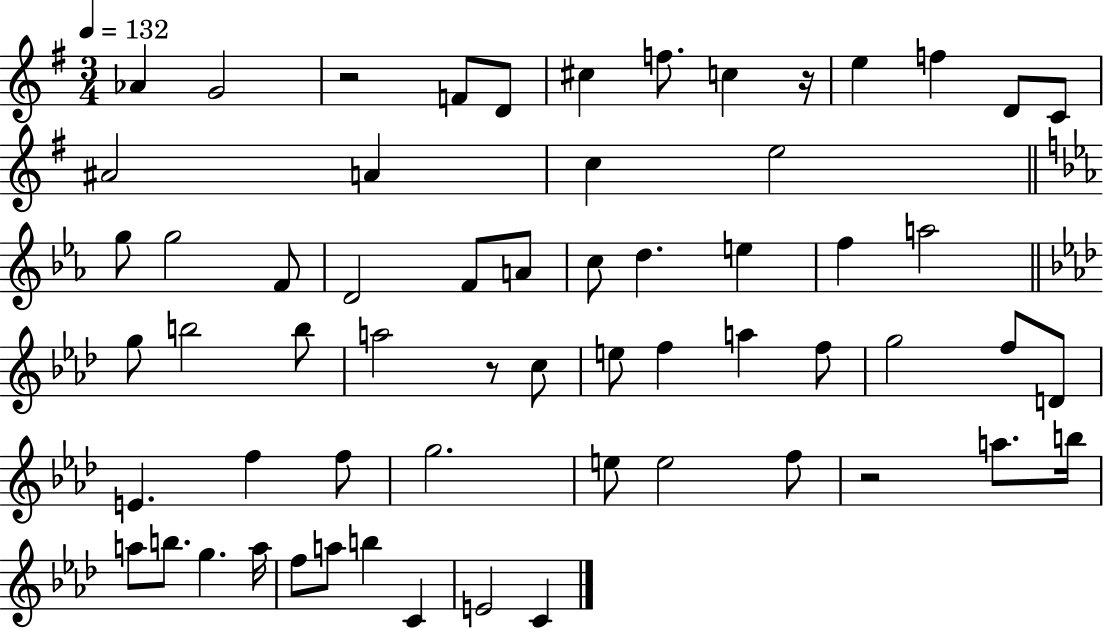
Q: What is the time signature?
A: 3/4